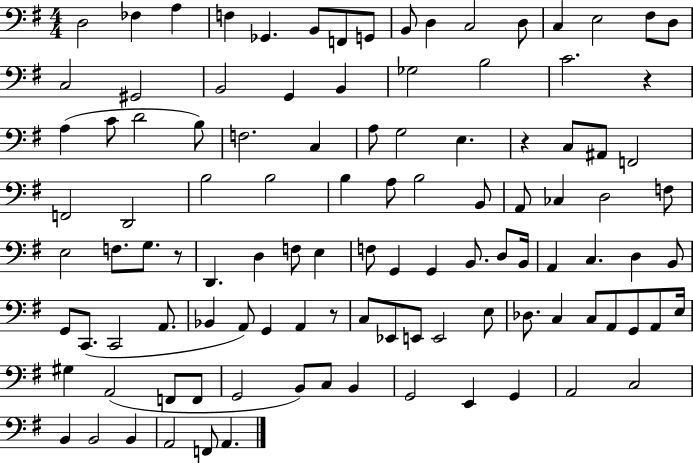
{
  \clef bass
  \numericTimeSignature
  \time 4/4
  \key g \major
  d2 fes4 a4 | f4 ges,4. b,8 f,8 g,8 | b,8 d4 c2 d8 | c4 e2 fis8 d8 | \break c2 gis,2 | b,2 g,4 b,4 | ges2 b2 | c'2. r4 | \break a4( c'8 d'2 b8) | f2. c4 | a8 g2 e4. | r4 c8 ais,8 f,2 | \break f,2 d,2 | b2 b2 | b4 a8 b2 b,8 | a,8 ces4 d2 f8 | \break e2 f8. g8. r8 | d,4. d4 f8 e4 | f8 g,4 g,4 b,8. d8 b,16 | a,4 c4. d4 b,8 | \break g,8 c,8.( c,2 a,8. | bes,4 a,8) g,4 a,4 r8 | c8 ees,8 e,8 e,2 e8 | des8. c4 c8 a,8 g,8 a,8 e16 | \break gis4 a,2( f,8 f,8 | g,2 b,8) c8 b,4 | g,2 e,4 g,4 | a,2 c2 | \break b,4 b,2 b,4 | a,2 f,8 a,4. | \bar "|."
}